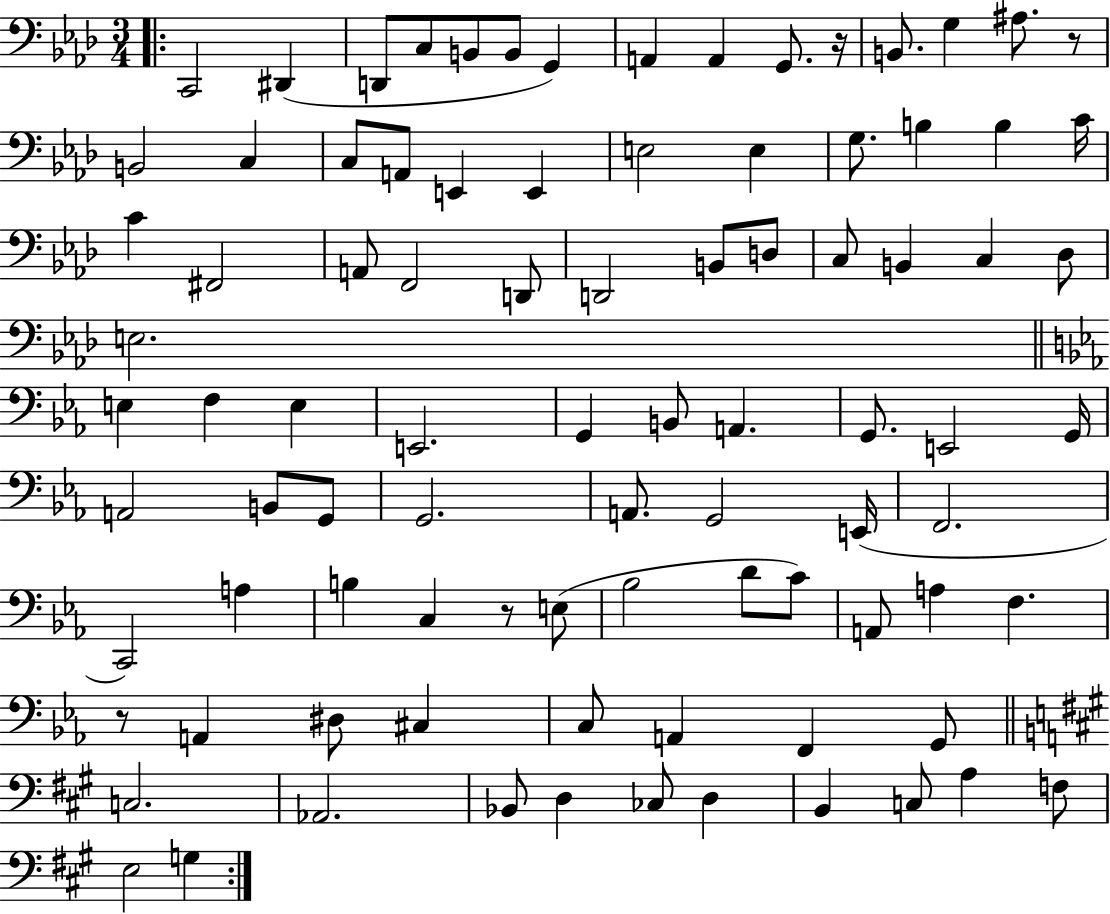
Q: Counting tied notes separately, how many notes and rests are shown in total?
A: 90